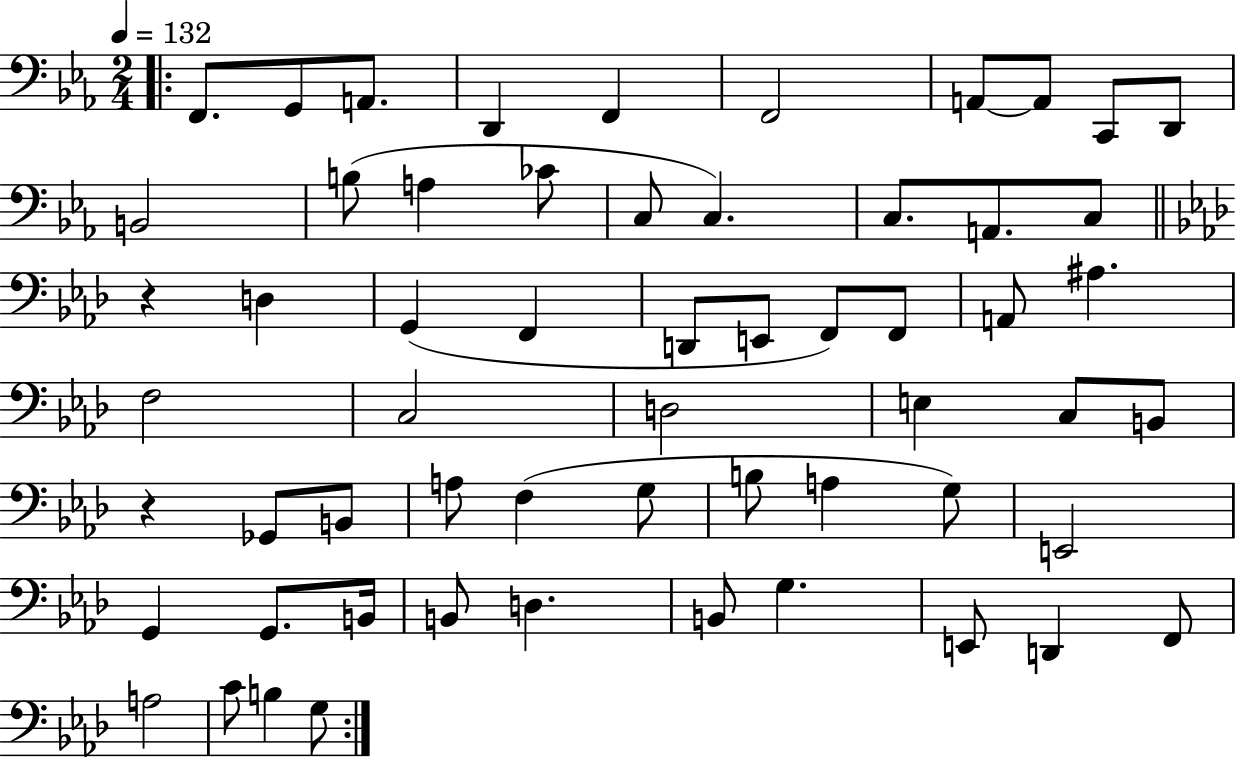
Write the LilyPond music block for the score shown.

{
  \clef bass
  \numericTimeSignature
  \time 2/4
  \key ees \major
  \tempo 4 = 132
  \repeat volta 2 { \bar ".|:" f,8. g,8 a,8. | d,4 f,4 | f,2 | a,8~ a,8 c,8 d,8 | \break b,2 | b8( a4 ces'8 | c8 c4.) | c8. a,8. c8 | \break \bar "||" \break \key aes \major r4 d4 | g,4( f,4 | d,8 e,8 f,8) f,8 | a,8 ais4. | \break f2 | c2 | d2 | e4 c8 b,8 | \break r4 ges,8 b,8 | a8 f4( g8 | b8 a4 g8) | e,2 | \break g,4 g,8. b,16 | b,8 d4. | b,8 g4. | e,8 d,4 f,8 | \break a2 | c'8 b4 g8 | }
}